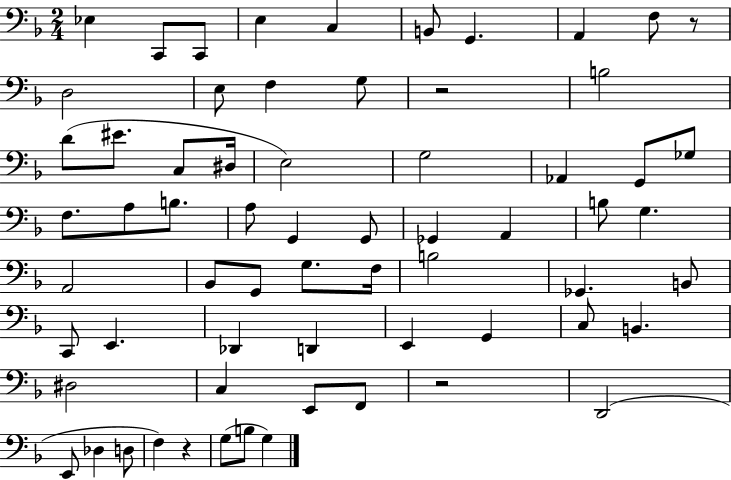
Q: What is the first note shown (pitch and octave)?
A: Eb3